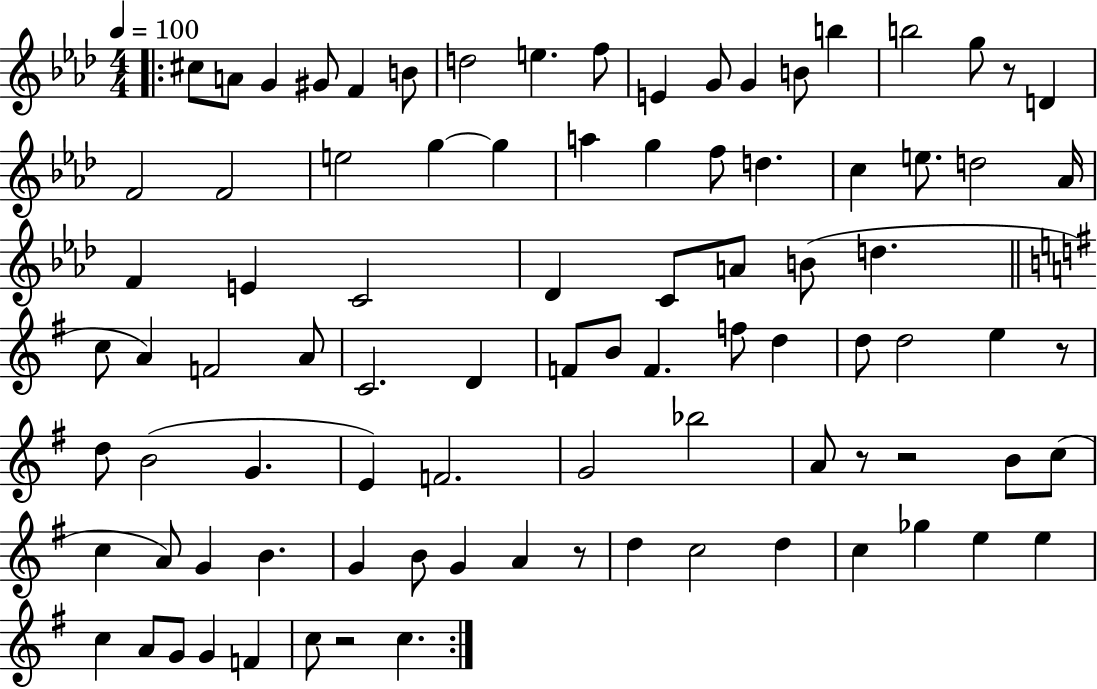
C#5/e A4/e G4/q G#4/e F4/q B4/e D5/h E5/q. F5/e E4/q G4/e G4/q B4/e B5/q B5/h G5/e R/e D4/q F4/h F4/h E5/h G5/q G5/q A5/q G5/q F5/e D5/q. C5/q E5/e. D5/h Ab4/s F4/q E4/q C4/h Db4/q C4/e A4/e B4/e D5/q. C5/e A4/q F4/h A4/e C4/h. D4/q F4/e B4/e F4/q. F5/e D5/q D5/e D5/h E5/q R/e D5/e B4/h G4/q. E4/q F4/h. G4/h Bb5/h A4/e R/e R/h B4/e C5/e C5/q A4/e G4/q B4/q. G4/q B4/e G4/q A4/q R/e D5/q C5/h D5/q C5/q Gb5/q E5/q E5/q C5/q A4/e G4/e G4/q F4/q C5/e R/h C5/q.